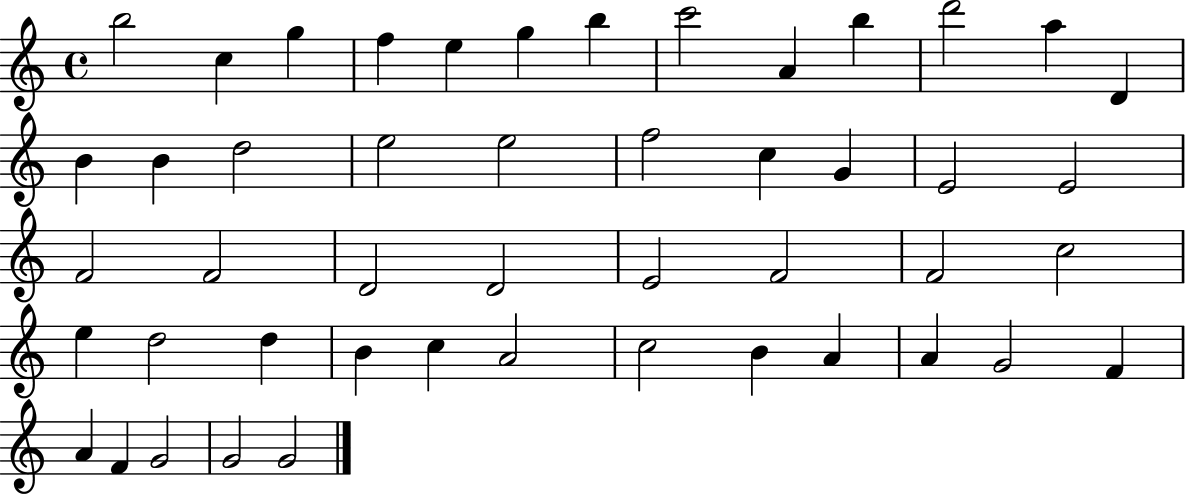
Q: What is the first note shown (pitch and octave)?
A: B5